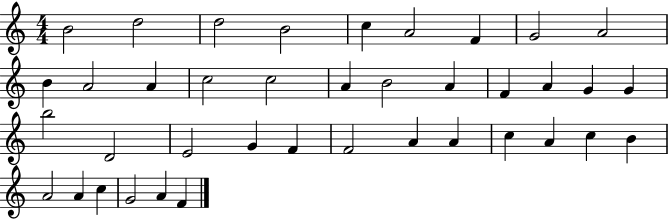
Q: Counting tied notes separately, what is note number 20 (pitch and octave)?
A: G4